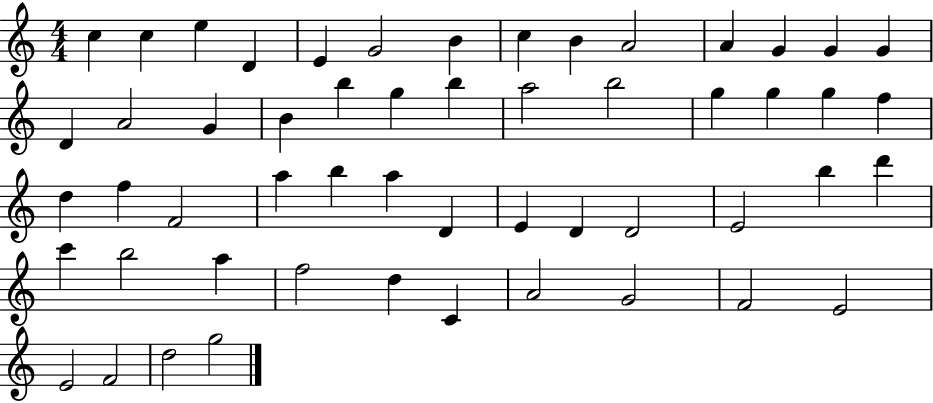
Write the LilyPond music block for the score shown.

{
  \clef treble
  \numericTimeSignature
  \time 4/4
  \key c \major
  c''4 c''4 e''4 d'4 | e'4 g'2 b'4 | c''4 b'4 a'2 | a'4 g'4 g'4 g'4 | \break d'4 a'2 g'4 | b'4 b''4 g''4 b''4 | a''2 b''2 | g''4 g''4 g''4 f''4 | \break d''4 f''4 f'2 | a''4 b''4 a''4 d'4 | e'4 d'4 d'2 | e'2 b''4 d'''4 | \break c'''4 b''2 a''4 | f''2 d''4 c'4 | a'2 g'2 | f'2 e'2 | \break e'2 f'2 | d''2 g''2 | \bar "|."
}